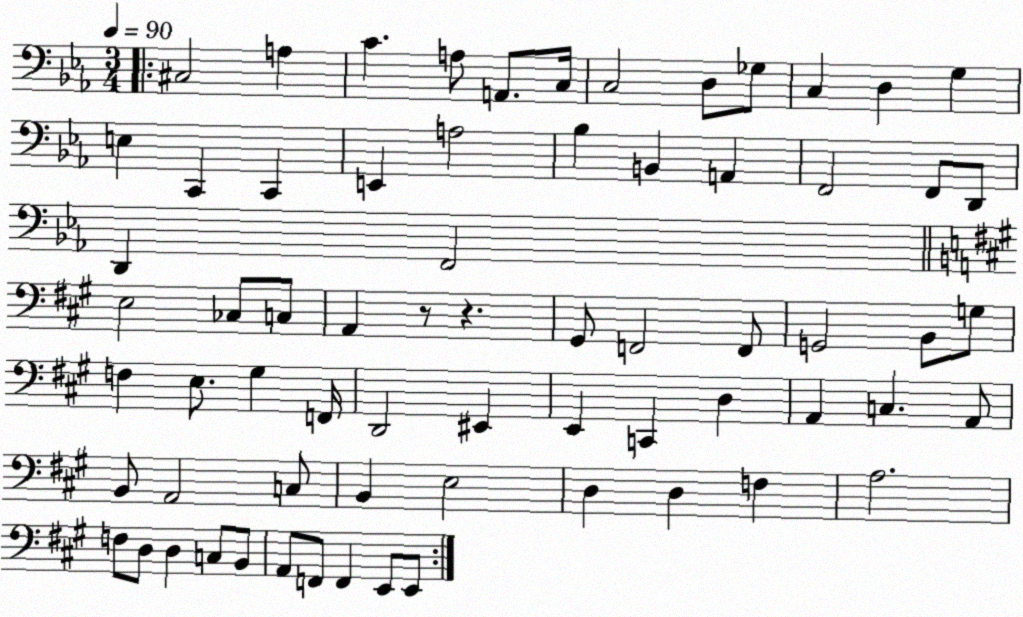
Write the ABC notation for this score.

X:1
T:
M:3/4
L:1/8
Q:1/4=90
K:Eb clef=bass
|: ^C,4 =A,2 | C3 =A, =A,,3/2 C,/2 | C,4 D, _G, | C,2 D,2 G,2 |
=E,2 C,,2 C,,2 | =E,,2 =A,4 | B,2 =B,,2 =A,,2 | F,,4 F,, D,, |
D,,2 F,,4 ||
K:A clef=bass
E,4 _C, =C, | A,,2 z z3 | G,, =F,,4 =F,, | =G,,4 B,, =G, |
=F,2 E,3/2 G,2 =F,,/2 | D,,4 ^E,,2 | E,,2 =C,,2 D,2 | A,,2 =C,3 A,, |
B,, A,,4 =C, | B,,2 E,4 | D,2 D,2 =F,2 | A,6 |
=F, D, D,2 =C, B,, | A,, =F,, =F,,2 E,, E,, :|